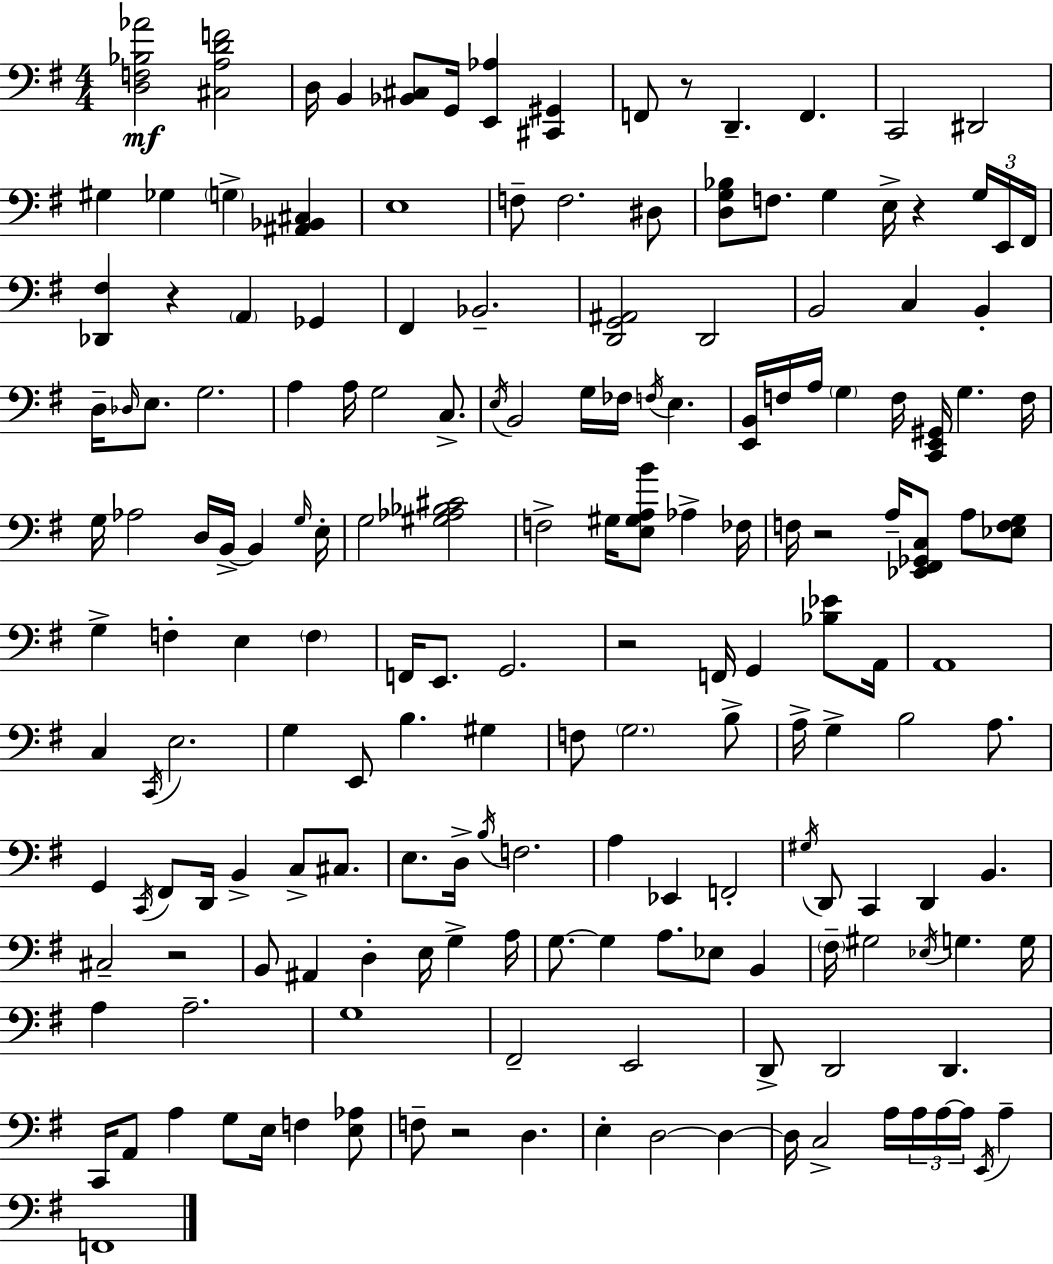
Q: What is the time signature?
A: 4/4